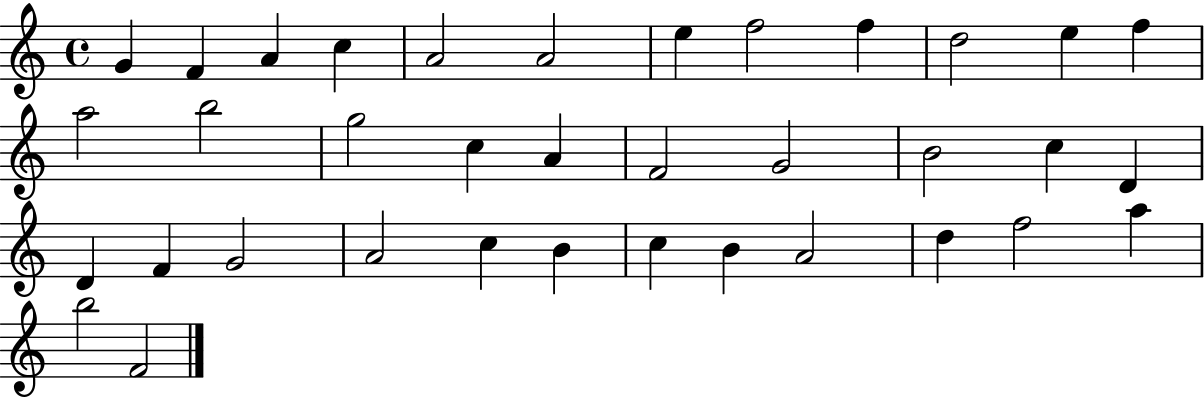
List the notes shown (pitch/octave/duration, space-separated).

G4/q F4/q A4/q C5/q A4/h A4/h E5/q F5/h F5/q D5/h E5/q F5/q A5/h B5/h G5/h C5/q A4/q F4/h G4/h B4/h C5/q D4/q D4/q F4/q G4/h A4/h C5/q B4/q C5/q B4/q A4/h D5/q F5/h A5/q B5/h F4/h